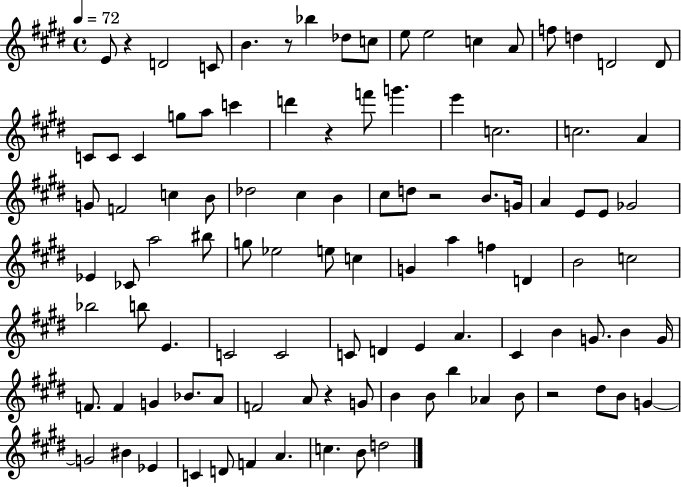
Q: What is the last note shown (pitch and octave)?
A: D5